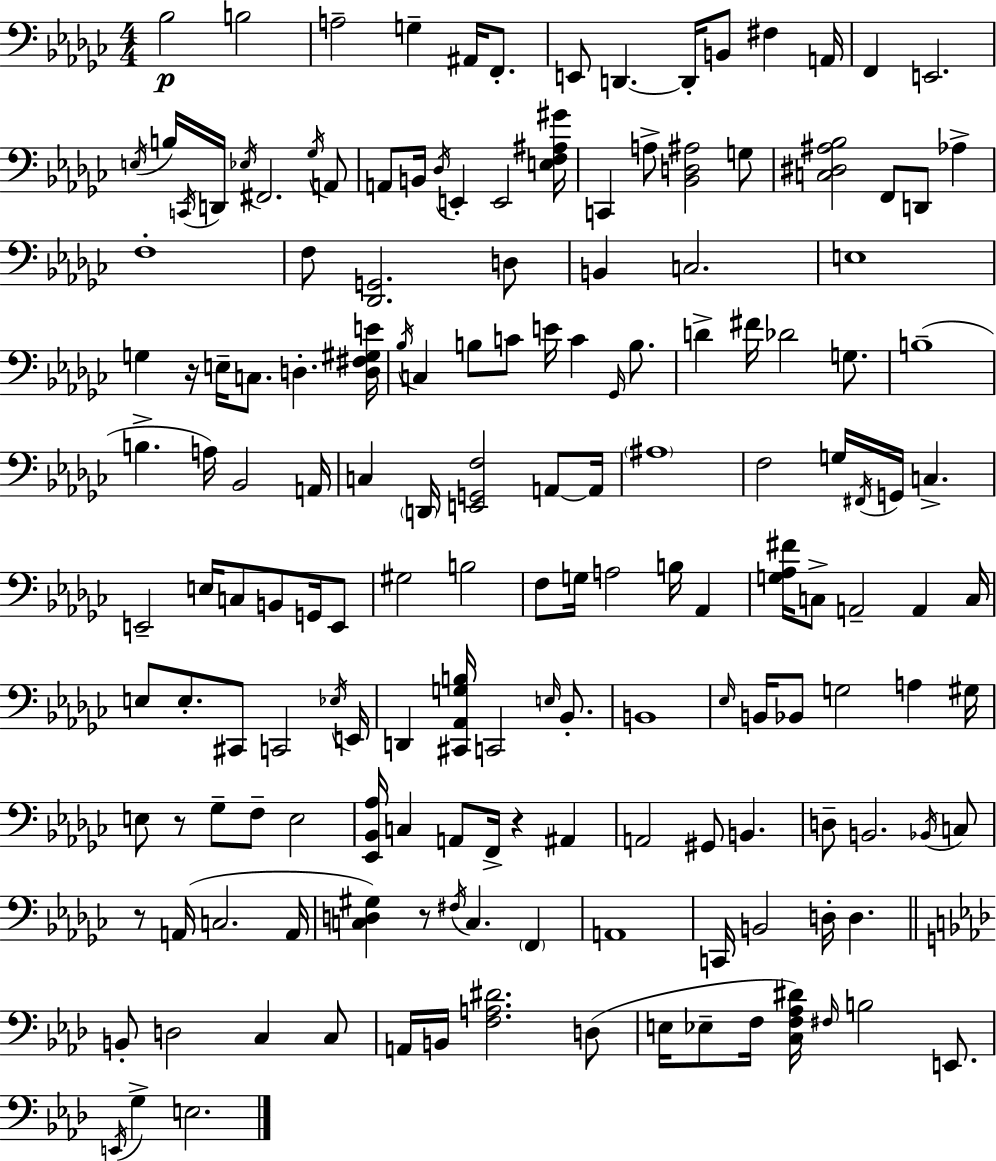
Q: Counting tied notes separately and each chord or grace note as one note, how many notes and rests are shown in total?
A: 163